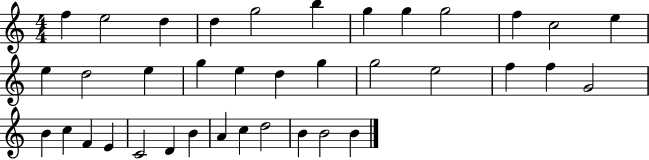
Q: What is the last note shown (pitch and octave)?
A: B4